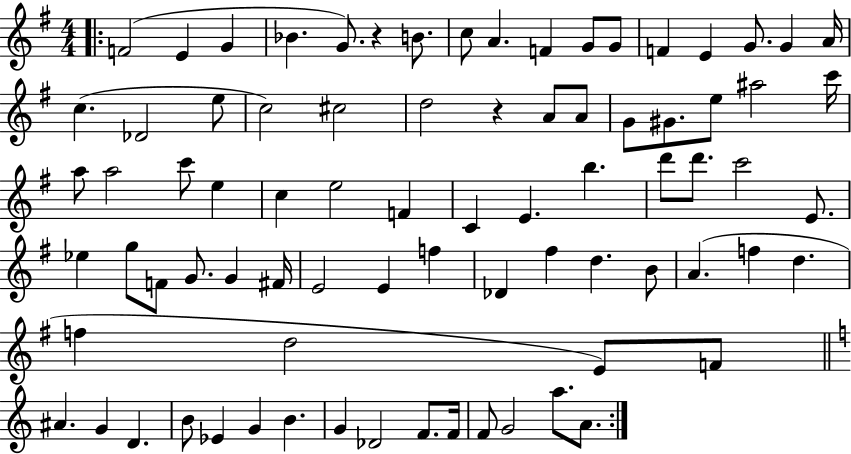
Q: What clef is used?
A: treble